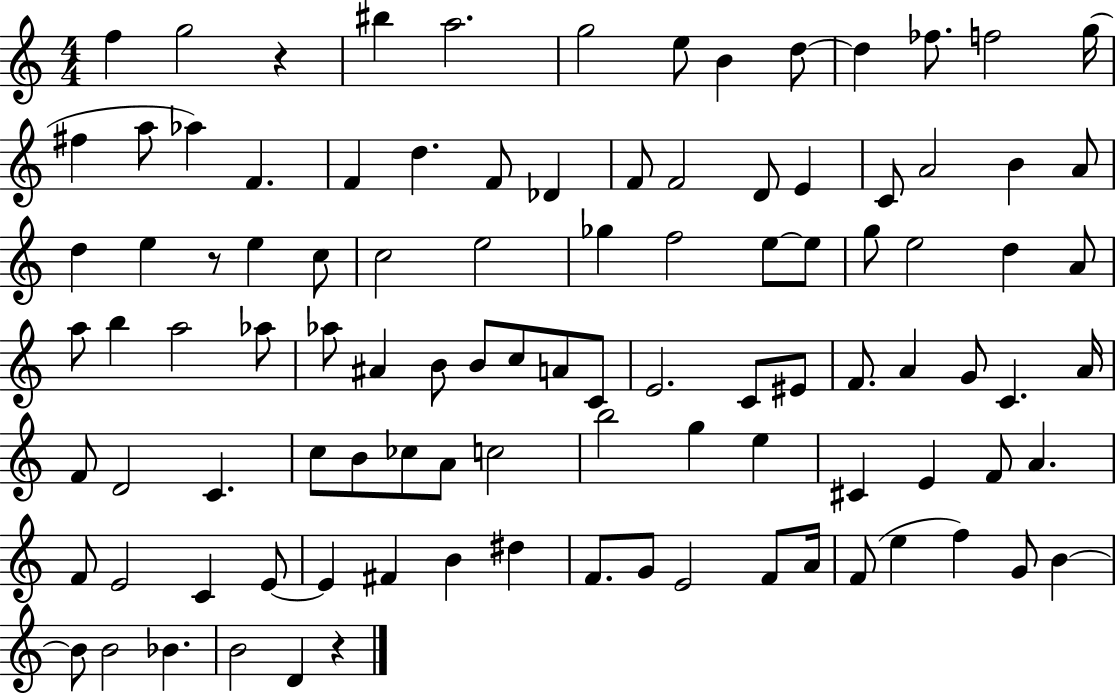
F5/q G5/h R/q B#5/q A5/h. G5/h E5/e B4/q D5/e D5/q Fb5/e. F5/h G5/s F#5/q A5/e Ab5/q F4/q. F4/q D5/q. F4/e Db4/q F4/e F4/h D4/e E4/q C4/e A4/h B4/q A4/e D5/q E5/q R/e E5/q C5/e C5/h E5/h Gb5/q F5/h E5/e E5/e G5/e E5/h D5/q A4/e A5/e B5/q A5/h Ab5/e Ab5/e A#4/q B4/e B4/e C5/e A4/e C4/e E4/h. C4/e E#4/e F4/e. A4/q G4/e C4/q. A4/s F4/e D4/h C4/q. C5/e B4/e Cb5/e A4/e C5/h B5/h G5/q E5/q C#4/q E4/q F4/e A4/q. F4/e E4/h C4/q E4/e E4/q F#4/q B4/q D#5/q F4/e. G4/e E4/h F4/e A4/s F4/e E5/q F5/q G4/e B4/q B4/e B4/h Bb4/q. B4/h D4/q R/q